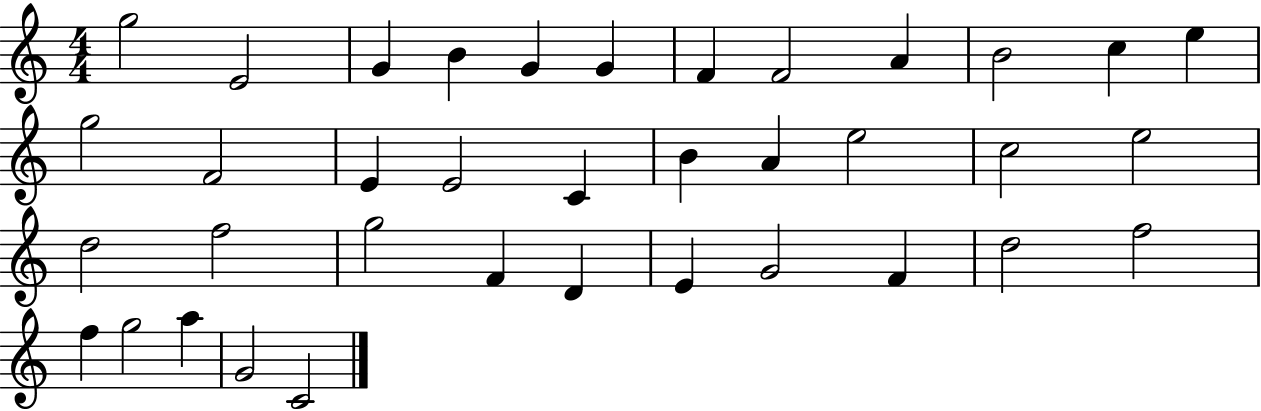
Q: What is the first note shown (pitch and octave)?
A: G5